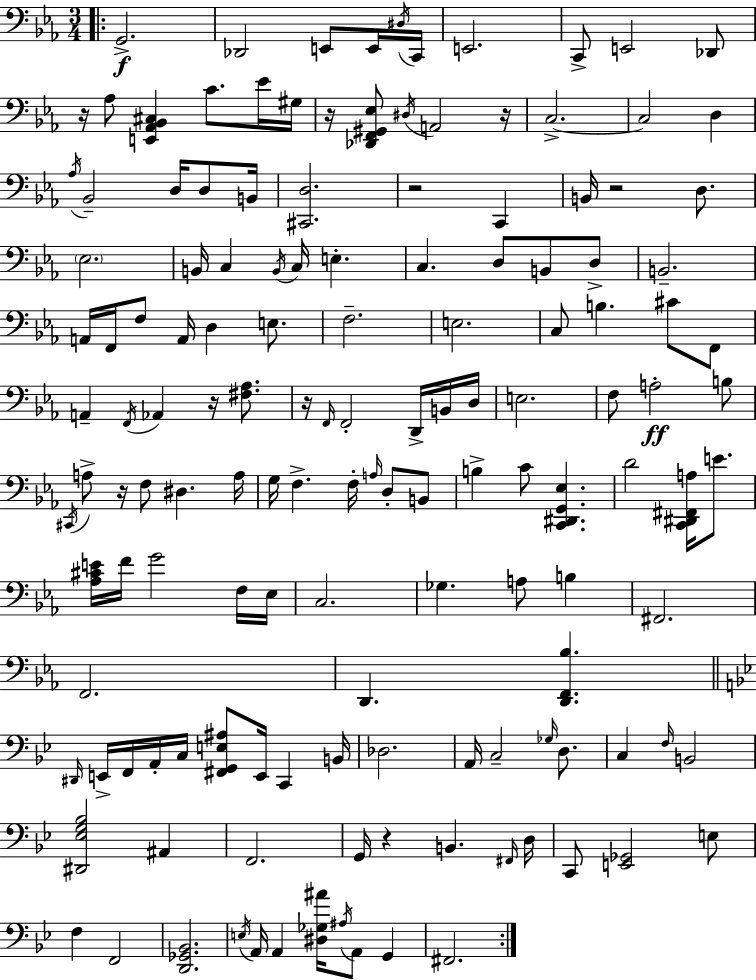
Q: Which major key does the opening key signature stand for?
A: Eb major